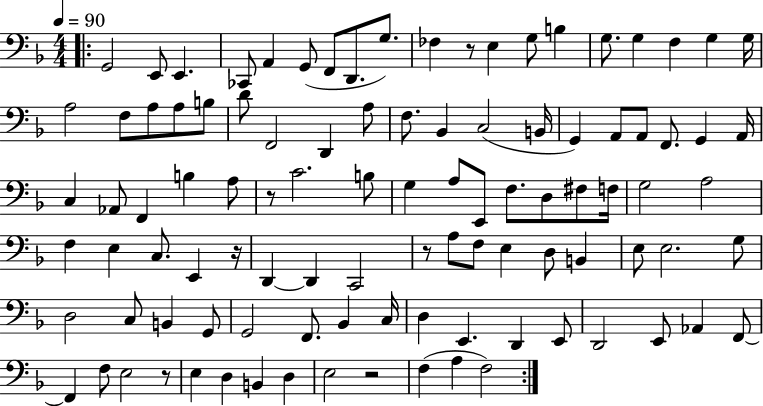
G2/h E2/e E2/q. Cb2/e A2/q G2/e F2/e D2/e. G3/e. Fb3/q R/e E3/q G3/e B3/q G3/e. G3/q F3/q G3/q G3/s A3/h F3/e A3/e A3/e B3/e D4/e F2/h D2/q A3/e F3/e. Bb2/q C3/h B2/s G2/q A2/e A2/e F2/e. G2/q A2/s C3/q Ab2/e F2/q B3/q A3/e R/e C4/h. B3/e G3/q A3/e E2/e F3/e. D3/e F#3/e F3/s G3/h A3/h F3/q E3/q C3/e. E2/q R/s D2/q D2/q C2/h R/e A3/e F3/e E3/q D3/e B2/q E3/e E3/h. G3/e D3/h C3/e B2/q G2/e G2/h F2/e. Bb2/q C3/s D3/q E2/q. D2/q E2/e D2/h E2/e Ab2/q F2/e F2/q F3/e E3/h R/e E3/q D3/q B2/q D3/q E3/h R/h F3/q A3/q F3/h